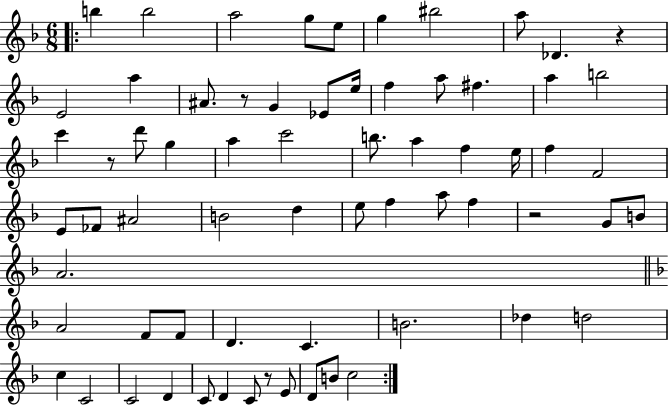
B5/q B5/h A5/h G5/e E5/e G5/q B#5/h A5/e Db4/q. R/q E4/h A5/q A#4/e. R/e G4/q Eb4/e E5/s F5/q A5/e F#5/q. A5/q B5/h C6/q R/e D6/e G5/q A5/q C6/h B5/e. A5/q F5/q E5/s F5/q F4/h E4/e Fb4/e A#4/h B4/h D5/q E5/e F5/q A5/e F5/q R/h G4/e B4/e A4/h. A4/h F4/e F4/e D4/q. C4/q. B4/h. Db5/q D5/h C5/q C4/h C4/h D4/q C4/e D4/q C4/e R/e E4/e D4/e B4/e C5/h